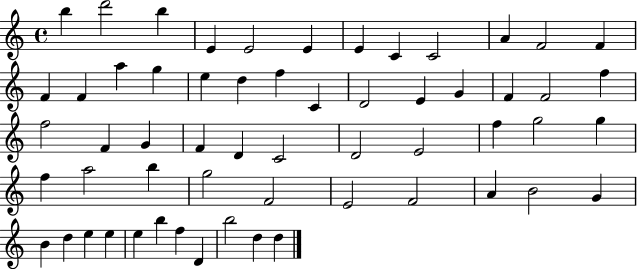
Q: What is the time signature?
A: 4/4